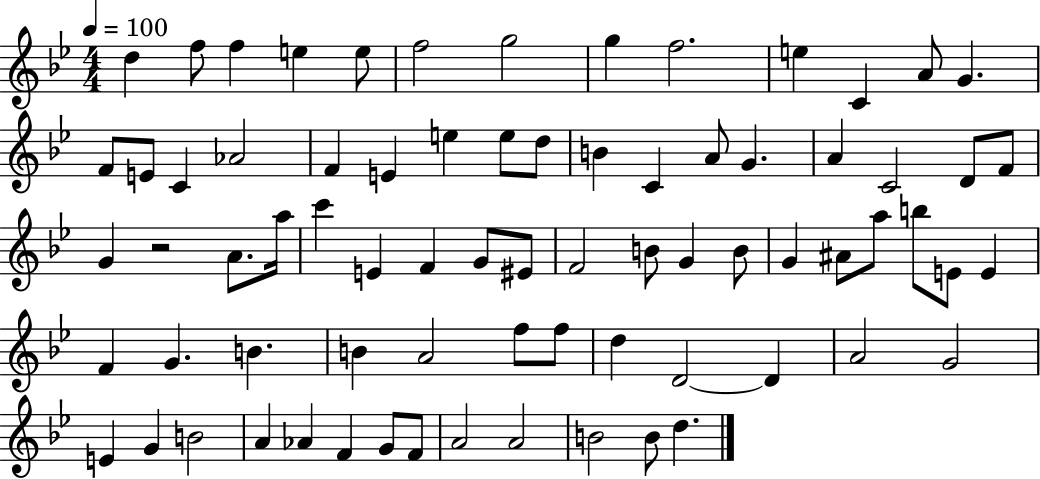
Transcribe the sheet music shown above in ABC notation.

X:1
T:
M:4/4
L:1/8
Q:1/4=100
K:Bb
d2 f f2 =e2 =e | f4 g4 | g2 f6 | =e2 C2 A G3 |
F =E C2 _A4 | F2 =E2 =e2 =e d | =B2 C2 A G3 | A2 C4 D F |
G2 z4 A3/2 a/2 | c'2 =E2 F2 G ^E | F4 =B G2 =B | G2 ^A =a =b =E =E2 |
F2 G3 =B3 | =B2 A4 f f | d2 D4- D2 | A4 G4 |
=E2 G2 =B4 | A2 _A2 F2 G F | A4 A4 | =B4 =B d3 |]